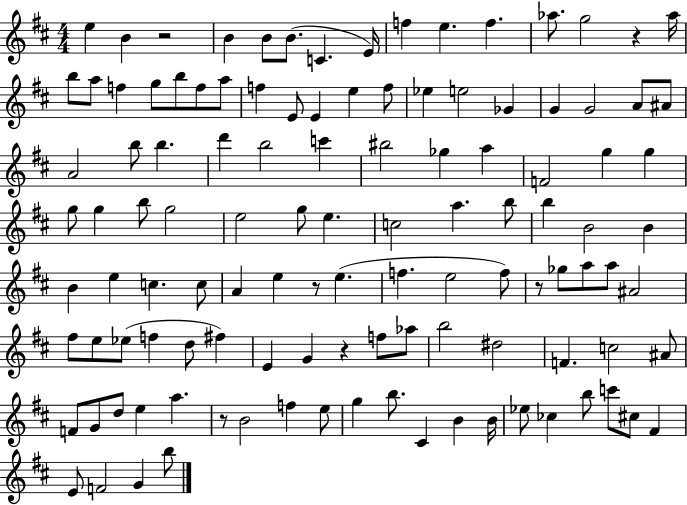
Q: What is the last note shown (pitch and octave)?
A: B5